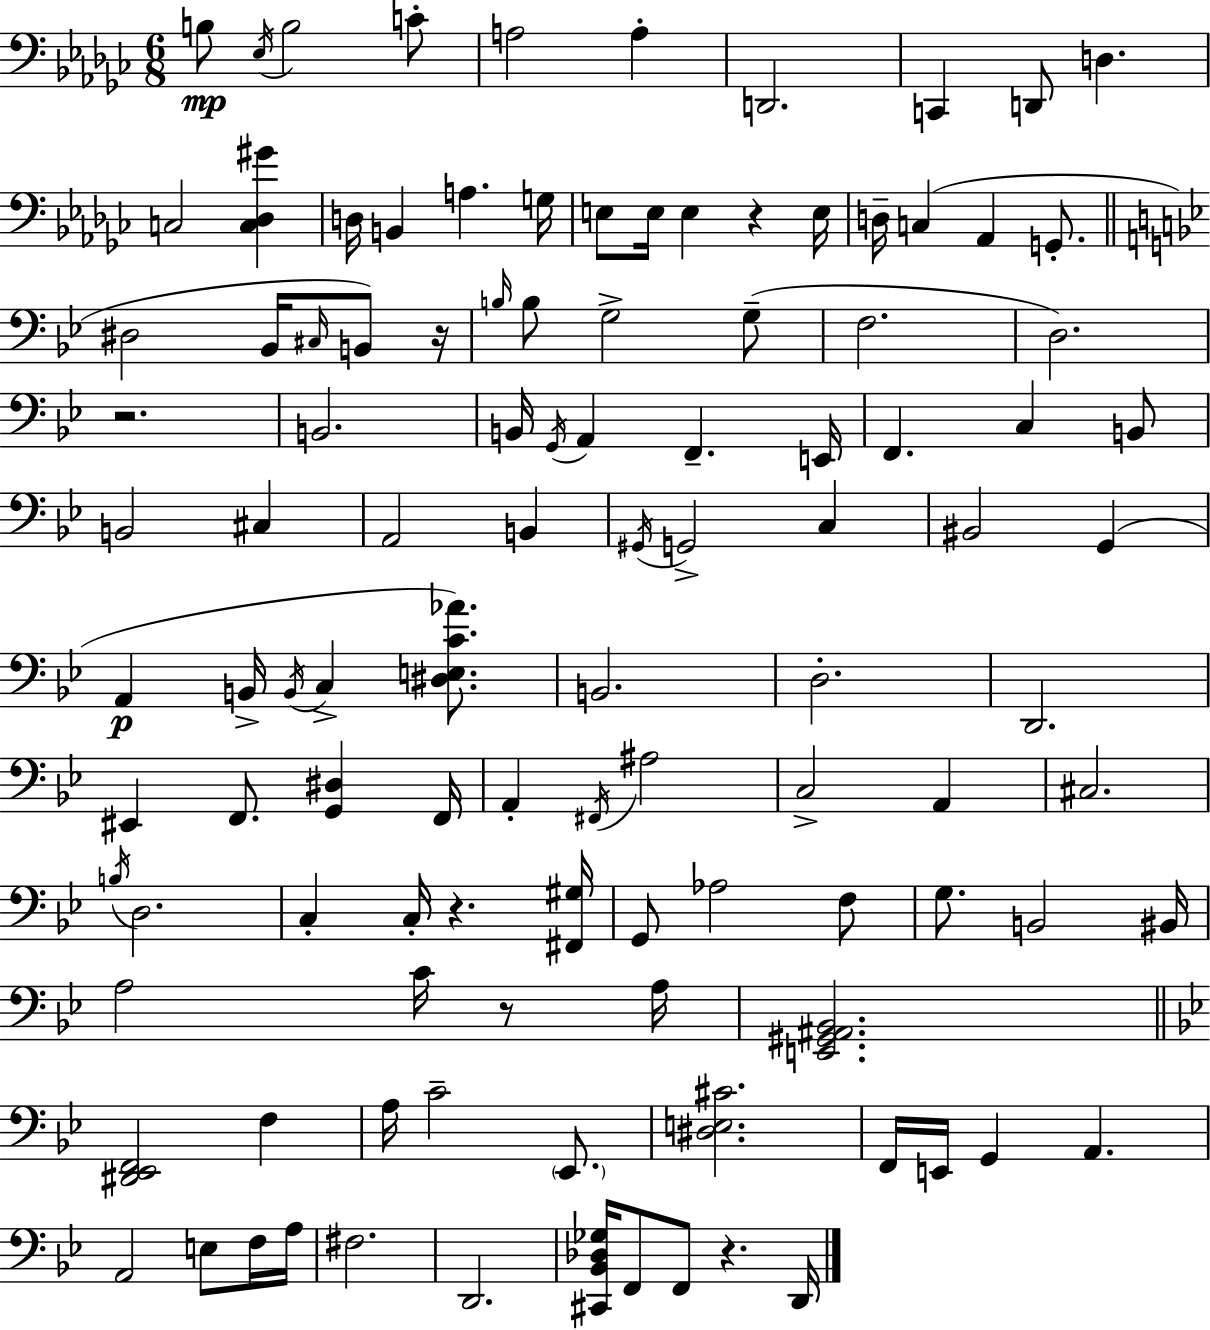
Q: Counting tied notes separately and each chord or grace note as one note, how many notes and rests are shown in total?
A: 111